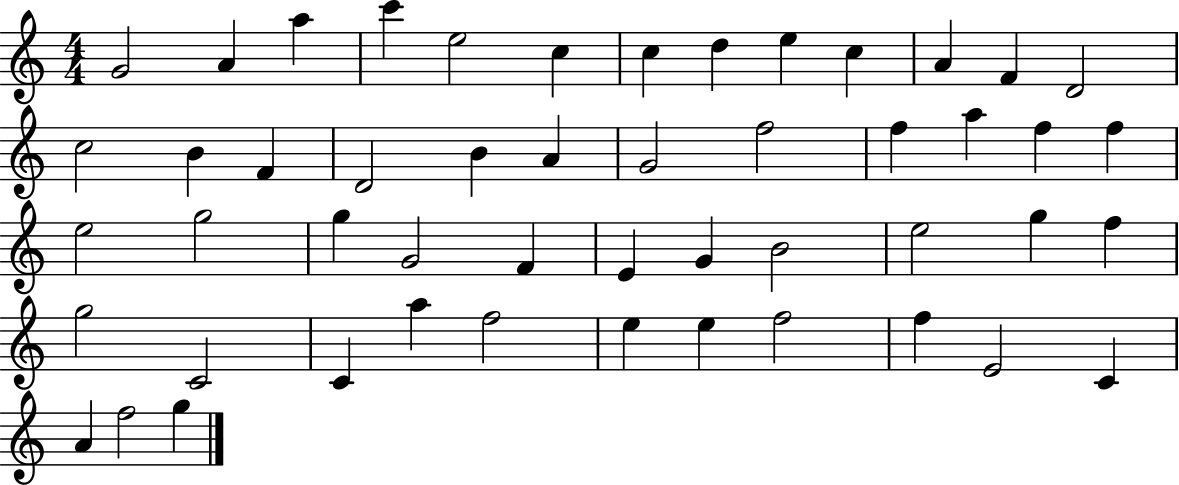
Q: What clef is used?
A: treble